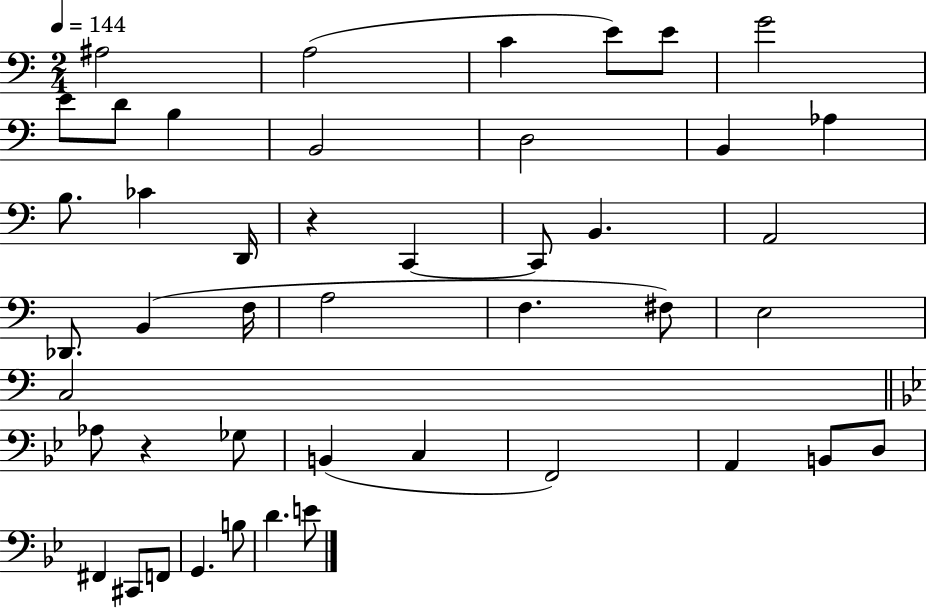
X:1
T:
M:2/4
L:1/8
Q:1/4=144
K:C clef=bass
^A,4 | (A,4 | C2 E) E | G4 |
E D B,2 | B,,4 | D,4 | B,,2 _A,2 |
B,3/2 _C2 D,,/2 | z2 C,,2- | C,, B,,3 | A,,4 |
_D,,3/2 (B,,2 F,/2 | A,4 | F,3 ^F,) | E,4 |
C,4 ||
K:Gm clef=bass
_A, z2 _G, | (=B,,2 C,2 | F,,4) | A,,2 =B,, D, |
^F,,2 ^C,, =F,, | G,,3 =B, | D3 =E |]